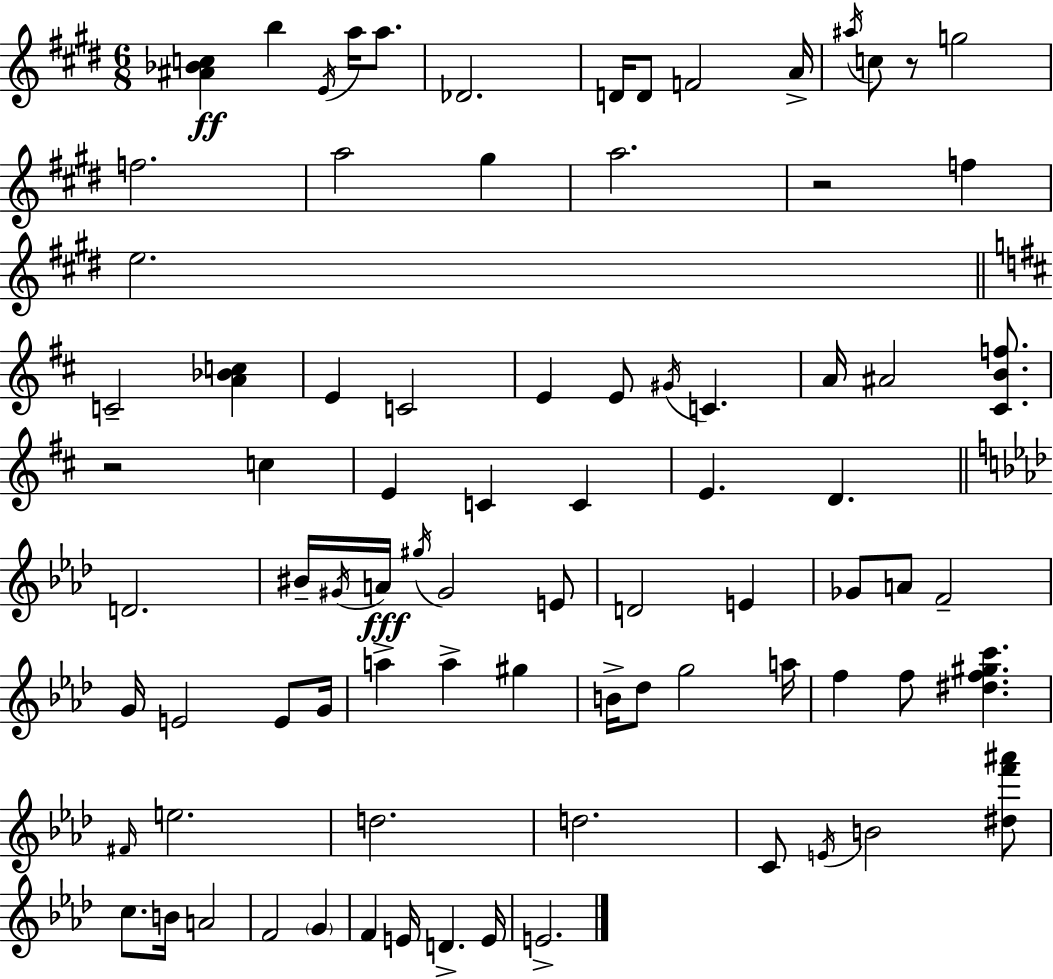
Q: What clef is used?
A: treble